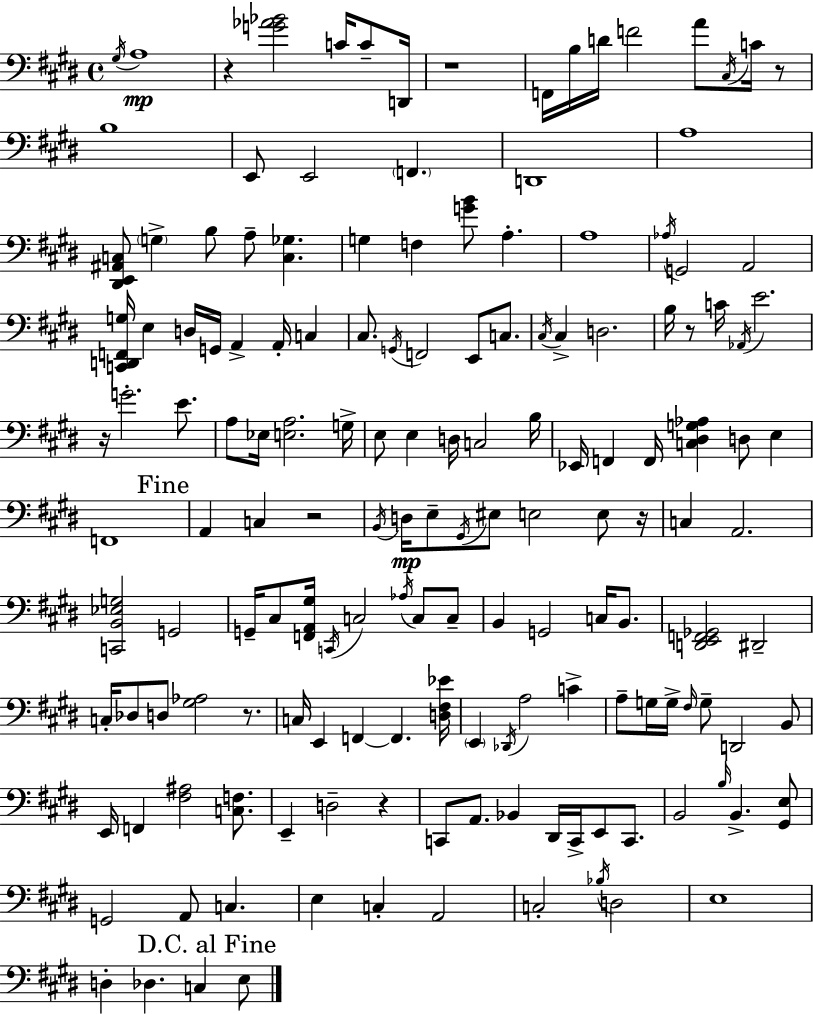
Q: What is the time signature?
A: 4/4